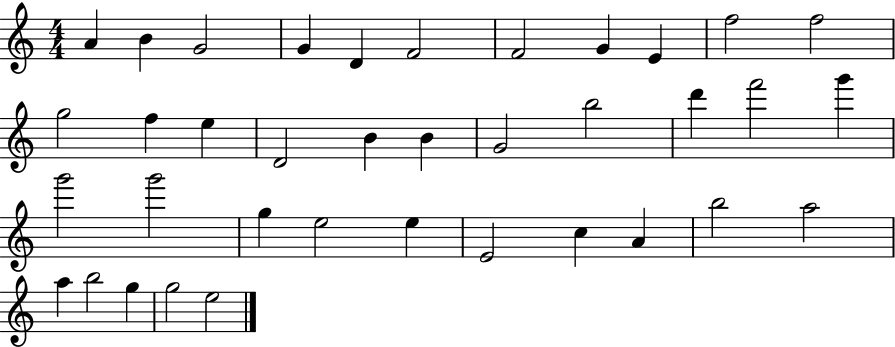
X:1
T:
M:4/4
L:1/8
K:C
A2 B2 G4 | G2 D2 F4 | F4 G2 E2 | f4 f4 |
g4 f2 e2 | D4 B2 B2 | G4 b4 | d'2 f'4 g'2 |
g'4 g'4 | g2 e4 e2 | E4 c2 A2 | b4 a4 |
a2 b4 g2 | g4 e4 |]